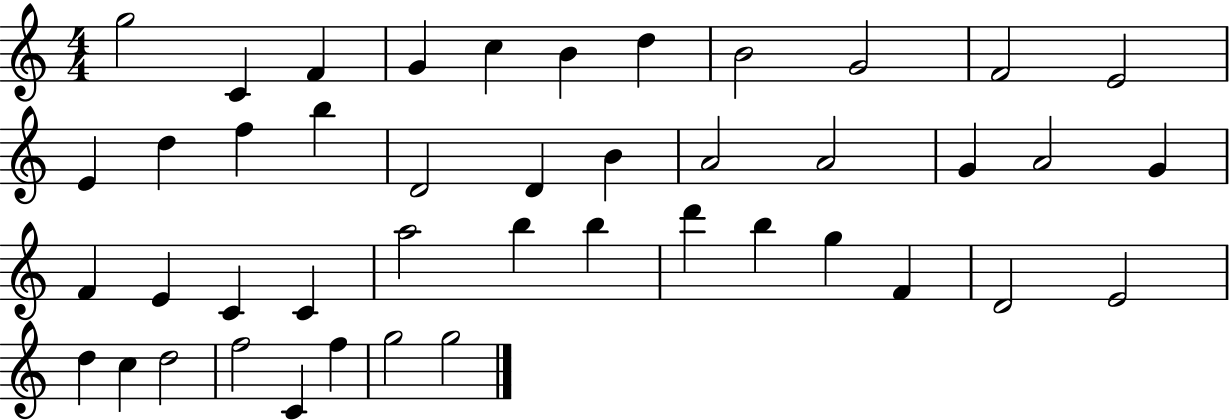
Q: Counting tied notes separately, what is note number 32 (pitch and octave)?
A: B5